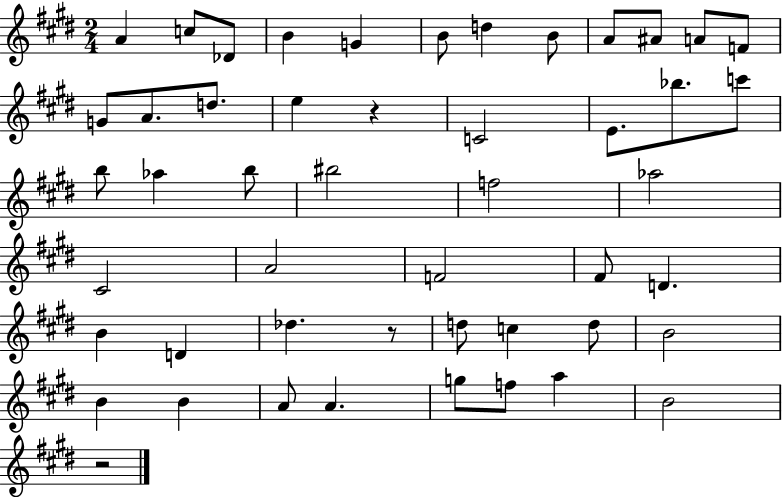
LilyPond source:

{
  \clef treble
  \numericTimeSignature
  \time 2/4
  \key e \major
  a'4 c''8 des'8 | b'4 g'4 | b'8 d''4 b'8 | a'8 ais'8 a'8 f'8 | \break g'8 a'8. d''8. | e''4 r4 | c'2 | e'8. bes''8. c'''8 | \break b''8 aes''4 b''8 | bis''2 | f''2 | aes''2 | \break cis'2 | a'2 | f'2 | fis'8 d'4. | \break b'4 d'4 | des''4. r8 | d''8 c''4 d''8 | b'2 | \break b'4 b'4 | a'8 a'4. | g''8 f''8 a''4 | b'2 | \break r2 | \bar "|."
}